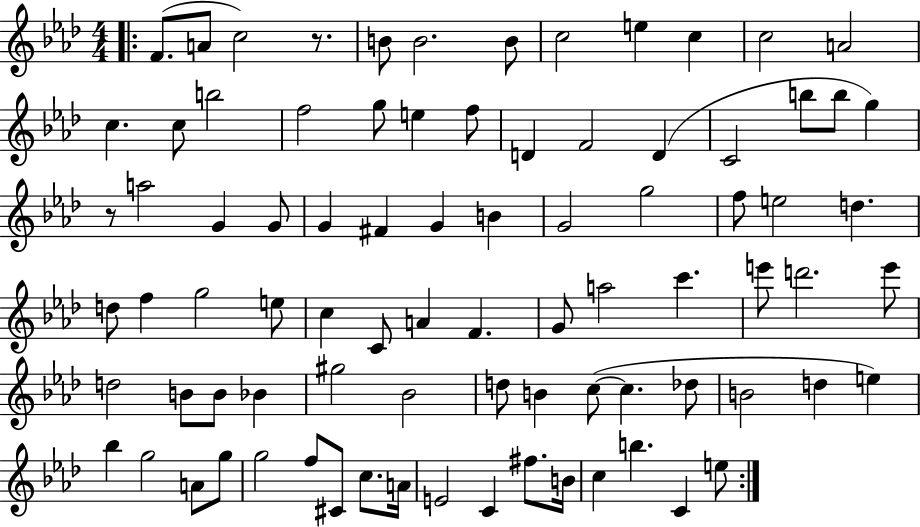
{
  \clef treble
  \numericTimeSignature
  \time 4/4
  \key aes \major
  \repeat volta 2 { \bar ".|:" f'8.( a'8 c''2) r8. | b'8 b'2. b'8 | c''2 e''4 c''4 | c''2 a'2 | \break c''4. c''8 b''2 | f''2 g''8 e''4 f''8 | d'4 f'2 d'4( | c'2 b''8 b''8 g''4) | \break r8 a''2 g'4 g'8 | g'4 fis'4 g'4 b'4 | g'2 g''2 | f''8 e''2 d''4. | \break d''8 f''4 g''2 e''8 | c''4 c'8 a'4 f'4. | g'8 a''2 c'''4. | e'''8 d'''2. e'''8 | \break d''2 b'8 b'8 bes'4 | gis''2 bes'2 | d''8 b'4 c''8~( c''4. des''8 | b'2 d''4 e''4) | \break bes''4 g''2 a'8 g''8 | g''2 f''8 cis'8 c''8. a'16 | e'2 c'4 fis''8. b'16 | c''4 b''4. c'4 e''8 | \break }
}